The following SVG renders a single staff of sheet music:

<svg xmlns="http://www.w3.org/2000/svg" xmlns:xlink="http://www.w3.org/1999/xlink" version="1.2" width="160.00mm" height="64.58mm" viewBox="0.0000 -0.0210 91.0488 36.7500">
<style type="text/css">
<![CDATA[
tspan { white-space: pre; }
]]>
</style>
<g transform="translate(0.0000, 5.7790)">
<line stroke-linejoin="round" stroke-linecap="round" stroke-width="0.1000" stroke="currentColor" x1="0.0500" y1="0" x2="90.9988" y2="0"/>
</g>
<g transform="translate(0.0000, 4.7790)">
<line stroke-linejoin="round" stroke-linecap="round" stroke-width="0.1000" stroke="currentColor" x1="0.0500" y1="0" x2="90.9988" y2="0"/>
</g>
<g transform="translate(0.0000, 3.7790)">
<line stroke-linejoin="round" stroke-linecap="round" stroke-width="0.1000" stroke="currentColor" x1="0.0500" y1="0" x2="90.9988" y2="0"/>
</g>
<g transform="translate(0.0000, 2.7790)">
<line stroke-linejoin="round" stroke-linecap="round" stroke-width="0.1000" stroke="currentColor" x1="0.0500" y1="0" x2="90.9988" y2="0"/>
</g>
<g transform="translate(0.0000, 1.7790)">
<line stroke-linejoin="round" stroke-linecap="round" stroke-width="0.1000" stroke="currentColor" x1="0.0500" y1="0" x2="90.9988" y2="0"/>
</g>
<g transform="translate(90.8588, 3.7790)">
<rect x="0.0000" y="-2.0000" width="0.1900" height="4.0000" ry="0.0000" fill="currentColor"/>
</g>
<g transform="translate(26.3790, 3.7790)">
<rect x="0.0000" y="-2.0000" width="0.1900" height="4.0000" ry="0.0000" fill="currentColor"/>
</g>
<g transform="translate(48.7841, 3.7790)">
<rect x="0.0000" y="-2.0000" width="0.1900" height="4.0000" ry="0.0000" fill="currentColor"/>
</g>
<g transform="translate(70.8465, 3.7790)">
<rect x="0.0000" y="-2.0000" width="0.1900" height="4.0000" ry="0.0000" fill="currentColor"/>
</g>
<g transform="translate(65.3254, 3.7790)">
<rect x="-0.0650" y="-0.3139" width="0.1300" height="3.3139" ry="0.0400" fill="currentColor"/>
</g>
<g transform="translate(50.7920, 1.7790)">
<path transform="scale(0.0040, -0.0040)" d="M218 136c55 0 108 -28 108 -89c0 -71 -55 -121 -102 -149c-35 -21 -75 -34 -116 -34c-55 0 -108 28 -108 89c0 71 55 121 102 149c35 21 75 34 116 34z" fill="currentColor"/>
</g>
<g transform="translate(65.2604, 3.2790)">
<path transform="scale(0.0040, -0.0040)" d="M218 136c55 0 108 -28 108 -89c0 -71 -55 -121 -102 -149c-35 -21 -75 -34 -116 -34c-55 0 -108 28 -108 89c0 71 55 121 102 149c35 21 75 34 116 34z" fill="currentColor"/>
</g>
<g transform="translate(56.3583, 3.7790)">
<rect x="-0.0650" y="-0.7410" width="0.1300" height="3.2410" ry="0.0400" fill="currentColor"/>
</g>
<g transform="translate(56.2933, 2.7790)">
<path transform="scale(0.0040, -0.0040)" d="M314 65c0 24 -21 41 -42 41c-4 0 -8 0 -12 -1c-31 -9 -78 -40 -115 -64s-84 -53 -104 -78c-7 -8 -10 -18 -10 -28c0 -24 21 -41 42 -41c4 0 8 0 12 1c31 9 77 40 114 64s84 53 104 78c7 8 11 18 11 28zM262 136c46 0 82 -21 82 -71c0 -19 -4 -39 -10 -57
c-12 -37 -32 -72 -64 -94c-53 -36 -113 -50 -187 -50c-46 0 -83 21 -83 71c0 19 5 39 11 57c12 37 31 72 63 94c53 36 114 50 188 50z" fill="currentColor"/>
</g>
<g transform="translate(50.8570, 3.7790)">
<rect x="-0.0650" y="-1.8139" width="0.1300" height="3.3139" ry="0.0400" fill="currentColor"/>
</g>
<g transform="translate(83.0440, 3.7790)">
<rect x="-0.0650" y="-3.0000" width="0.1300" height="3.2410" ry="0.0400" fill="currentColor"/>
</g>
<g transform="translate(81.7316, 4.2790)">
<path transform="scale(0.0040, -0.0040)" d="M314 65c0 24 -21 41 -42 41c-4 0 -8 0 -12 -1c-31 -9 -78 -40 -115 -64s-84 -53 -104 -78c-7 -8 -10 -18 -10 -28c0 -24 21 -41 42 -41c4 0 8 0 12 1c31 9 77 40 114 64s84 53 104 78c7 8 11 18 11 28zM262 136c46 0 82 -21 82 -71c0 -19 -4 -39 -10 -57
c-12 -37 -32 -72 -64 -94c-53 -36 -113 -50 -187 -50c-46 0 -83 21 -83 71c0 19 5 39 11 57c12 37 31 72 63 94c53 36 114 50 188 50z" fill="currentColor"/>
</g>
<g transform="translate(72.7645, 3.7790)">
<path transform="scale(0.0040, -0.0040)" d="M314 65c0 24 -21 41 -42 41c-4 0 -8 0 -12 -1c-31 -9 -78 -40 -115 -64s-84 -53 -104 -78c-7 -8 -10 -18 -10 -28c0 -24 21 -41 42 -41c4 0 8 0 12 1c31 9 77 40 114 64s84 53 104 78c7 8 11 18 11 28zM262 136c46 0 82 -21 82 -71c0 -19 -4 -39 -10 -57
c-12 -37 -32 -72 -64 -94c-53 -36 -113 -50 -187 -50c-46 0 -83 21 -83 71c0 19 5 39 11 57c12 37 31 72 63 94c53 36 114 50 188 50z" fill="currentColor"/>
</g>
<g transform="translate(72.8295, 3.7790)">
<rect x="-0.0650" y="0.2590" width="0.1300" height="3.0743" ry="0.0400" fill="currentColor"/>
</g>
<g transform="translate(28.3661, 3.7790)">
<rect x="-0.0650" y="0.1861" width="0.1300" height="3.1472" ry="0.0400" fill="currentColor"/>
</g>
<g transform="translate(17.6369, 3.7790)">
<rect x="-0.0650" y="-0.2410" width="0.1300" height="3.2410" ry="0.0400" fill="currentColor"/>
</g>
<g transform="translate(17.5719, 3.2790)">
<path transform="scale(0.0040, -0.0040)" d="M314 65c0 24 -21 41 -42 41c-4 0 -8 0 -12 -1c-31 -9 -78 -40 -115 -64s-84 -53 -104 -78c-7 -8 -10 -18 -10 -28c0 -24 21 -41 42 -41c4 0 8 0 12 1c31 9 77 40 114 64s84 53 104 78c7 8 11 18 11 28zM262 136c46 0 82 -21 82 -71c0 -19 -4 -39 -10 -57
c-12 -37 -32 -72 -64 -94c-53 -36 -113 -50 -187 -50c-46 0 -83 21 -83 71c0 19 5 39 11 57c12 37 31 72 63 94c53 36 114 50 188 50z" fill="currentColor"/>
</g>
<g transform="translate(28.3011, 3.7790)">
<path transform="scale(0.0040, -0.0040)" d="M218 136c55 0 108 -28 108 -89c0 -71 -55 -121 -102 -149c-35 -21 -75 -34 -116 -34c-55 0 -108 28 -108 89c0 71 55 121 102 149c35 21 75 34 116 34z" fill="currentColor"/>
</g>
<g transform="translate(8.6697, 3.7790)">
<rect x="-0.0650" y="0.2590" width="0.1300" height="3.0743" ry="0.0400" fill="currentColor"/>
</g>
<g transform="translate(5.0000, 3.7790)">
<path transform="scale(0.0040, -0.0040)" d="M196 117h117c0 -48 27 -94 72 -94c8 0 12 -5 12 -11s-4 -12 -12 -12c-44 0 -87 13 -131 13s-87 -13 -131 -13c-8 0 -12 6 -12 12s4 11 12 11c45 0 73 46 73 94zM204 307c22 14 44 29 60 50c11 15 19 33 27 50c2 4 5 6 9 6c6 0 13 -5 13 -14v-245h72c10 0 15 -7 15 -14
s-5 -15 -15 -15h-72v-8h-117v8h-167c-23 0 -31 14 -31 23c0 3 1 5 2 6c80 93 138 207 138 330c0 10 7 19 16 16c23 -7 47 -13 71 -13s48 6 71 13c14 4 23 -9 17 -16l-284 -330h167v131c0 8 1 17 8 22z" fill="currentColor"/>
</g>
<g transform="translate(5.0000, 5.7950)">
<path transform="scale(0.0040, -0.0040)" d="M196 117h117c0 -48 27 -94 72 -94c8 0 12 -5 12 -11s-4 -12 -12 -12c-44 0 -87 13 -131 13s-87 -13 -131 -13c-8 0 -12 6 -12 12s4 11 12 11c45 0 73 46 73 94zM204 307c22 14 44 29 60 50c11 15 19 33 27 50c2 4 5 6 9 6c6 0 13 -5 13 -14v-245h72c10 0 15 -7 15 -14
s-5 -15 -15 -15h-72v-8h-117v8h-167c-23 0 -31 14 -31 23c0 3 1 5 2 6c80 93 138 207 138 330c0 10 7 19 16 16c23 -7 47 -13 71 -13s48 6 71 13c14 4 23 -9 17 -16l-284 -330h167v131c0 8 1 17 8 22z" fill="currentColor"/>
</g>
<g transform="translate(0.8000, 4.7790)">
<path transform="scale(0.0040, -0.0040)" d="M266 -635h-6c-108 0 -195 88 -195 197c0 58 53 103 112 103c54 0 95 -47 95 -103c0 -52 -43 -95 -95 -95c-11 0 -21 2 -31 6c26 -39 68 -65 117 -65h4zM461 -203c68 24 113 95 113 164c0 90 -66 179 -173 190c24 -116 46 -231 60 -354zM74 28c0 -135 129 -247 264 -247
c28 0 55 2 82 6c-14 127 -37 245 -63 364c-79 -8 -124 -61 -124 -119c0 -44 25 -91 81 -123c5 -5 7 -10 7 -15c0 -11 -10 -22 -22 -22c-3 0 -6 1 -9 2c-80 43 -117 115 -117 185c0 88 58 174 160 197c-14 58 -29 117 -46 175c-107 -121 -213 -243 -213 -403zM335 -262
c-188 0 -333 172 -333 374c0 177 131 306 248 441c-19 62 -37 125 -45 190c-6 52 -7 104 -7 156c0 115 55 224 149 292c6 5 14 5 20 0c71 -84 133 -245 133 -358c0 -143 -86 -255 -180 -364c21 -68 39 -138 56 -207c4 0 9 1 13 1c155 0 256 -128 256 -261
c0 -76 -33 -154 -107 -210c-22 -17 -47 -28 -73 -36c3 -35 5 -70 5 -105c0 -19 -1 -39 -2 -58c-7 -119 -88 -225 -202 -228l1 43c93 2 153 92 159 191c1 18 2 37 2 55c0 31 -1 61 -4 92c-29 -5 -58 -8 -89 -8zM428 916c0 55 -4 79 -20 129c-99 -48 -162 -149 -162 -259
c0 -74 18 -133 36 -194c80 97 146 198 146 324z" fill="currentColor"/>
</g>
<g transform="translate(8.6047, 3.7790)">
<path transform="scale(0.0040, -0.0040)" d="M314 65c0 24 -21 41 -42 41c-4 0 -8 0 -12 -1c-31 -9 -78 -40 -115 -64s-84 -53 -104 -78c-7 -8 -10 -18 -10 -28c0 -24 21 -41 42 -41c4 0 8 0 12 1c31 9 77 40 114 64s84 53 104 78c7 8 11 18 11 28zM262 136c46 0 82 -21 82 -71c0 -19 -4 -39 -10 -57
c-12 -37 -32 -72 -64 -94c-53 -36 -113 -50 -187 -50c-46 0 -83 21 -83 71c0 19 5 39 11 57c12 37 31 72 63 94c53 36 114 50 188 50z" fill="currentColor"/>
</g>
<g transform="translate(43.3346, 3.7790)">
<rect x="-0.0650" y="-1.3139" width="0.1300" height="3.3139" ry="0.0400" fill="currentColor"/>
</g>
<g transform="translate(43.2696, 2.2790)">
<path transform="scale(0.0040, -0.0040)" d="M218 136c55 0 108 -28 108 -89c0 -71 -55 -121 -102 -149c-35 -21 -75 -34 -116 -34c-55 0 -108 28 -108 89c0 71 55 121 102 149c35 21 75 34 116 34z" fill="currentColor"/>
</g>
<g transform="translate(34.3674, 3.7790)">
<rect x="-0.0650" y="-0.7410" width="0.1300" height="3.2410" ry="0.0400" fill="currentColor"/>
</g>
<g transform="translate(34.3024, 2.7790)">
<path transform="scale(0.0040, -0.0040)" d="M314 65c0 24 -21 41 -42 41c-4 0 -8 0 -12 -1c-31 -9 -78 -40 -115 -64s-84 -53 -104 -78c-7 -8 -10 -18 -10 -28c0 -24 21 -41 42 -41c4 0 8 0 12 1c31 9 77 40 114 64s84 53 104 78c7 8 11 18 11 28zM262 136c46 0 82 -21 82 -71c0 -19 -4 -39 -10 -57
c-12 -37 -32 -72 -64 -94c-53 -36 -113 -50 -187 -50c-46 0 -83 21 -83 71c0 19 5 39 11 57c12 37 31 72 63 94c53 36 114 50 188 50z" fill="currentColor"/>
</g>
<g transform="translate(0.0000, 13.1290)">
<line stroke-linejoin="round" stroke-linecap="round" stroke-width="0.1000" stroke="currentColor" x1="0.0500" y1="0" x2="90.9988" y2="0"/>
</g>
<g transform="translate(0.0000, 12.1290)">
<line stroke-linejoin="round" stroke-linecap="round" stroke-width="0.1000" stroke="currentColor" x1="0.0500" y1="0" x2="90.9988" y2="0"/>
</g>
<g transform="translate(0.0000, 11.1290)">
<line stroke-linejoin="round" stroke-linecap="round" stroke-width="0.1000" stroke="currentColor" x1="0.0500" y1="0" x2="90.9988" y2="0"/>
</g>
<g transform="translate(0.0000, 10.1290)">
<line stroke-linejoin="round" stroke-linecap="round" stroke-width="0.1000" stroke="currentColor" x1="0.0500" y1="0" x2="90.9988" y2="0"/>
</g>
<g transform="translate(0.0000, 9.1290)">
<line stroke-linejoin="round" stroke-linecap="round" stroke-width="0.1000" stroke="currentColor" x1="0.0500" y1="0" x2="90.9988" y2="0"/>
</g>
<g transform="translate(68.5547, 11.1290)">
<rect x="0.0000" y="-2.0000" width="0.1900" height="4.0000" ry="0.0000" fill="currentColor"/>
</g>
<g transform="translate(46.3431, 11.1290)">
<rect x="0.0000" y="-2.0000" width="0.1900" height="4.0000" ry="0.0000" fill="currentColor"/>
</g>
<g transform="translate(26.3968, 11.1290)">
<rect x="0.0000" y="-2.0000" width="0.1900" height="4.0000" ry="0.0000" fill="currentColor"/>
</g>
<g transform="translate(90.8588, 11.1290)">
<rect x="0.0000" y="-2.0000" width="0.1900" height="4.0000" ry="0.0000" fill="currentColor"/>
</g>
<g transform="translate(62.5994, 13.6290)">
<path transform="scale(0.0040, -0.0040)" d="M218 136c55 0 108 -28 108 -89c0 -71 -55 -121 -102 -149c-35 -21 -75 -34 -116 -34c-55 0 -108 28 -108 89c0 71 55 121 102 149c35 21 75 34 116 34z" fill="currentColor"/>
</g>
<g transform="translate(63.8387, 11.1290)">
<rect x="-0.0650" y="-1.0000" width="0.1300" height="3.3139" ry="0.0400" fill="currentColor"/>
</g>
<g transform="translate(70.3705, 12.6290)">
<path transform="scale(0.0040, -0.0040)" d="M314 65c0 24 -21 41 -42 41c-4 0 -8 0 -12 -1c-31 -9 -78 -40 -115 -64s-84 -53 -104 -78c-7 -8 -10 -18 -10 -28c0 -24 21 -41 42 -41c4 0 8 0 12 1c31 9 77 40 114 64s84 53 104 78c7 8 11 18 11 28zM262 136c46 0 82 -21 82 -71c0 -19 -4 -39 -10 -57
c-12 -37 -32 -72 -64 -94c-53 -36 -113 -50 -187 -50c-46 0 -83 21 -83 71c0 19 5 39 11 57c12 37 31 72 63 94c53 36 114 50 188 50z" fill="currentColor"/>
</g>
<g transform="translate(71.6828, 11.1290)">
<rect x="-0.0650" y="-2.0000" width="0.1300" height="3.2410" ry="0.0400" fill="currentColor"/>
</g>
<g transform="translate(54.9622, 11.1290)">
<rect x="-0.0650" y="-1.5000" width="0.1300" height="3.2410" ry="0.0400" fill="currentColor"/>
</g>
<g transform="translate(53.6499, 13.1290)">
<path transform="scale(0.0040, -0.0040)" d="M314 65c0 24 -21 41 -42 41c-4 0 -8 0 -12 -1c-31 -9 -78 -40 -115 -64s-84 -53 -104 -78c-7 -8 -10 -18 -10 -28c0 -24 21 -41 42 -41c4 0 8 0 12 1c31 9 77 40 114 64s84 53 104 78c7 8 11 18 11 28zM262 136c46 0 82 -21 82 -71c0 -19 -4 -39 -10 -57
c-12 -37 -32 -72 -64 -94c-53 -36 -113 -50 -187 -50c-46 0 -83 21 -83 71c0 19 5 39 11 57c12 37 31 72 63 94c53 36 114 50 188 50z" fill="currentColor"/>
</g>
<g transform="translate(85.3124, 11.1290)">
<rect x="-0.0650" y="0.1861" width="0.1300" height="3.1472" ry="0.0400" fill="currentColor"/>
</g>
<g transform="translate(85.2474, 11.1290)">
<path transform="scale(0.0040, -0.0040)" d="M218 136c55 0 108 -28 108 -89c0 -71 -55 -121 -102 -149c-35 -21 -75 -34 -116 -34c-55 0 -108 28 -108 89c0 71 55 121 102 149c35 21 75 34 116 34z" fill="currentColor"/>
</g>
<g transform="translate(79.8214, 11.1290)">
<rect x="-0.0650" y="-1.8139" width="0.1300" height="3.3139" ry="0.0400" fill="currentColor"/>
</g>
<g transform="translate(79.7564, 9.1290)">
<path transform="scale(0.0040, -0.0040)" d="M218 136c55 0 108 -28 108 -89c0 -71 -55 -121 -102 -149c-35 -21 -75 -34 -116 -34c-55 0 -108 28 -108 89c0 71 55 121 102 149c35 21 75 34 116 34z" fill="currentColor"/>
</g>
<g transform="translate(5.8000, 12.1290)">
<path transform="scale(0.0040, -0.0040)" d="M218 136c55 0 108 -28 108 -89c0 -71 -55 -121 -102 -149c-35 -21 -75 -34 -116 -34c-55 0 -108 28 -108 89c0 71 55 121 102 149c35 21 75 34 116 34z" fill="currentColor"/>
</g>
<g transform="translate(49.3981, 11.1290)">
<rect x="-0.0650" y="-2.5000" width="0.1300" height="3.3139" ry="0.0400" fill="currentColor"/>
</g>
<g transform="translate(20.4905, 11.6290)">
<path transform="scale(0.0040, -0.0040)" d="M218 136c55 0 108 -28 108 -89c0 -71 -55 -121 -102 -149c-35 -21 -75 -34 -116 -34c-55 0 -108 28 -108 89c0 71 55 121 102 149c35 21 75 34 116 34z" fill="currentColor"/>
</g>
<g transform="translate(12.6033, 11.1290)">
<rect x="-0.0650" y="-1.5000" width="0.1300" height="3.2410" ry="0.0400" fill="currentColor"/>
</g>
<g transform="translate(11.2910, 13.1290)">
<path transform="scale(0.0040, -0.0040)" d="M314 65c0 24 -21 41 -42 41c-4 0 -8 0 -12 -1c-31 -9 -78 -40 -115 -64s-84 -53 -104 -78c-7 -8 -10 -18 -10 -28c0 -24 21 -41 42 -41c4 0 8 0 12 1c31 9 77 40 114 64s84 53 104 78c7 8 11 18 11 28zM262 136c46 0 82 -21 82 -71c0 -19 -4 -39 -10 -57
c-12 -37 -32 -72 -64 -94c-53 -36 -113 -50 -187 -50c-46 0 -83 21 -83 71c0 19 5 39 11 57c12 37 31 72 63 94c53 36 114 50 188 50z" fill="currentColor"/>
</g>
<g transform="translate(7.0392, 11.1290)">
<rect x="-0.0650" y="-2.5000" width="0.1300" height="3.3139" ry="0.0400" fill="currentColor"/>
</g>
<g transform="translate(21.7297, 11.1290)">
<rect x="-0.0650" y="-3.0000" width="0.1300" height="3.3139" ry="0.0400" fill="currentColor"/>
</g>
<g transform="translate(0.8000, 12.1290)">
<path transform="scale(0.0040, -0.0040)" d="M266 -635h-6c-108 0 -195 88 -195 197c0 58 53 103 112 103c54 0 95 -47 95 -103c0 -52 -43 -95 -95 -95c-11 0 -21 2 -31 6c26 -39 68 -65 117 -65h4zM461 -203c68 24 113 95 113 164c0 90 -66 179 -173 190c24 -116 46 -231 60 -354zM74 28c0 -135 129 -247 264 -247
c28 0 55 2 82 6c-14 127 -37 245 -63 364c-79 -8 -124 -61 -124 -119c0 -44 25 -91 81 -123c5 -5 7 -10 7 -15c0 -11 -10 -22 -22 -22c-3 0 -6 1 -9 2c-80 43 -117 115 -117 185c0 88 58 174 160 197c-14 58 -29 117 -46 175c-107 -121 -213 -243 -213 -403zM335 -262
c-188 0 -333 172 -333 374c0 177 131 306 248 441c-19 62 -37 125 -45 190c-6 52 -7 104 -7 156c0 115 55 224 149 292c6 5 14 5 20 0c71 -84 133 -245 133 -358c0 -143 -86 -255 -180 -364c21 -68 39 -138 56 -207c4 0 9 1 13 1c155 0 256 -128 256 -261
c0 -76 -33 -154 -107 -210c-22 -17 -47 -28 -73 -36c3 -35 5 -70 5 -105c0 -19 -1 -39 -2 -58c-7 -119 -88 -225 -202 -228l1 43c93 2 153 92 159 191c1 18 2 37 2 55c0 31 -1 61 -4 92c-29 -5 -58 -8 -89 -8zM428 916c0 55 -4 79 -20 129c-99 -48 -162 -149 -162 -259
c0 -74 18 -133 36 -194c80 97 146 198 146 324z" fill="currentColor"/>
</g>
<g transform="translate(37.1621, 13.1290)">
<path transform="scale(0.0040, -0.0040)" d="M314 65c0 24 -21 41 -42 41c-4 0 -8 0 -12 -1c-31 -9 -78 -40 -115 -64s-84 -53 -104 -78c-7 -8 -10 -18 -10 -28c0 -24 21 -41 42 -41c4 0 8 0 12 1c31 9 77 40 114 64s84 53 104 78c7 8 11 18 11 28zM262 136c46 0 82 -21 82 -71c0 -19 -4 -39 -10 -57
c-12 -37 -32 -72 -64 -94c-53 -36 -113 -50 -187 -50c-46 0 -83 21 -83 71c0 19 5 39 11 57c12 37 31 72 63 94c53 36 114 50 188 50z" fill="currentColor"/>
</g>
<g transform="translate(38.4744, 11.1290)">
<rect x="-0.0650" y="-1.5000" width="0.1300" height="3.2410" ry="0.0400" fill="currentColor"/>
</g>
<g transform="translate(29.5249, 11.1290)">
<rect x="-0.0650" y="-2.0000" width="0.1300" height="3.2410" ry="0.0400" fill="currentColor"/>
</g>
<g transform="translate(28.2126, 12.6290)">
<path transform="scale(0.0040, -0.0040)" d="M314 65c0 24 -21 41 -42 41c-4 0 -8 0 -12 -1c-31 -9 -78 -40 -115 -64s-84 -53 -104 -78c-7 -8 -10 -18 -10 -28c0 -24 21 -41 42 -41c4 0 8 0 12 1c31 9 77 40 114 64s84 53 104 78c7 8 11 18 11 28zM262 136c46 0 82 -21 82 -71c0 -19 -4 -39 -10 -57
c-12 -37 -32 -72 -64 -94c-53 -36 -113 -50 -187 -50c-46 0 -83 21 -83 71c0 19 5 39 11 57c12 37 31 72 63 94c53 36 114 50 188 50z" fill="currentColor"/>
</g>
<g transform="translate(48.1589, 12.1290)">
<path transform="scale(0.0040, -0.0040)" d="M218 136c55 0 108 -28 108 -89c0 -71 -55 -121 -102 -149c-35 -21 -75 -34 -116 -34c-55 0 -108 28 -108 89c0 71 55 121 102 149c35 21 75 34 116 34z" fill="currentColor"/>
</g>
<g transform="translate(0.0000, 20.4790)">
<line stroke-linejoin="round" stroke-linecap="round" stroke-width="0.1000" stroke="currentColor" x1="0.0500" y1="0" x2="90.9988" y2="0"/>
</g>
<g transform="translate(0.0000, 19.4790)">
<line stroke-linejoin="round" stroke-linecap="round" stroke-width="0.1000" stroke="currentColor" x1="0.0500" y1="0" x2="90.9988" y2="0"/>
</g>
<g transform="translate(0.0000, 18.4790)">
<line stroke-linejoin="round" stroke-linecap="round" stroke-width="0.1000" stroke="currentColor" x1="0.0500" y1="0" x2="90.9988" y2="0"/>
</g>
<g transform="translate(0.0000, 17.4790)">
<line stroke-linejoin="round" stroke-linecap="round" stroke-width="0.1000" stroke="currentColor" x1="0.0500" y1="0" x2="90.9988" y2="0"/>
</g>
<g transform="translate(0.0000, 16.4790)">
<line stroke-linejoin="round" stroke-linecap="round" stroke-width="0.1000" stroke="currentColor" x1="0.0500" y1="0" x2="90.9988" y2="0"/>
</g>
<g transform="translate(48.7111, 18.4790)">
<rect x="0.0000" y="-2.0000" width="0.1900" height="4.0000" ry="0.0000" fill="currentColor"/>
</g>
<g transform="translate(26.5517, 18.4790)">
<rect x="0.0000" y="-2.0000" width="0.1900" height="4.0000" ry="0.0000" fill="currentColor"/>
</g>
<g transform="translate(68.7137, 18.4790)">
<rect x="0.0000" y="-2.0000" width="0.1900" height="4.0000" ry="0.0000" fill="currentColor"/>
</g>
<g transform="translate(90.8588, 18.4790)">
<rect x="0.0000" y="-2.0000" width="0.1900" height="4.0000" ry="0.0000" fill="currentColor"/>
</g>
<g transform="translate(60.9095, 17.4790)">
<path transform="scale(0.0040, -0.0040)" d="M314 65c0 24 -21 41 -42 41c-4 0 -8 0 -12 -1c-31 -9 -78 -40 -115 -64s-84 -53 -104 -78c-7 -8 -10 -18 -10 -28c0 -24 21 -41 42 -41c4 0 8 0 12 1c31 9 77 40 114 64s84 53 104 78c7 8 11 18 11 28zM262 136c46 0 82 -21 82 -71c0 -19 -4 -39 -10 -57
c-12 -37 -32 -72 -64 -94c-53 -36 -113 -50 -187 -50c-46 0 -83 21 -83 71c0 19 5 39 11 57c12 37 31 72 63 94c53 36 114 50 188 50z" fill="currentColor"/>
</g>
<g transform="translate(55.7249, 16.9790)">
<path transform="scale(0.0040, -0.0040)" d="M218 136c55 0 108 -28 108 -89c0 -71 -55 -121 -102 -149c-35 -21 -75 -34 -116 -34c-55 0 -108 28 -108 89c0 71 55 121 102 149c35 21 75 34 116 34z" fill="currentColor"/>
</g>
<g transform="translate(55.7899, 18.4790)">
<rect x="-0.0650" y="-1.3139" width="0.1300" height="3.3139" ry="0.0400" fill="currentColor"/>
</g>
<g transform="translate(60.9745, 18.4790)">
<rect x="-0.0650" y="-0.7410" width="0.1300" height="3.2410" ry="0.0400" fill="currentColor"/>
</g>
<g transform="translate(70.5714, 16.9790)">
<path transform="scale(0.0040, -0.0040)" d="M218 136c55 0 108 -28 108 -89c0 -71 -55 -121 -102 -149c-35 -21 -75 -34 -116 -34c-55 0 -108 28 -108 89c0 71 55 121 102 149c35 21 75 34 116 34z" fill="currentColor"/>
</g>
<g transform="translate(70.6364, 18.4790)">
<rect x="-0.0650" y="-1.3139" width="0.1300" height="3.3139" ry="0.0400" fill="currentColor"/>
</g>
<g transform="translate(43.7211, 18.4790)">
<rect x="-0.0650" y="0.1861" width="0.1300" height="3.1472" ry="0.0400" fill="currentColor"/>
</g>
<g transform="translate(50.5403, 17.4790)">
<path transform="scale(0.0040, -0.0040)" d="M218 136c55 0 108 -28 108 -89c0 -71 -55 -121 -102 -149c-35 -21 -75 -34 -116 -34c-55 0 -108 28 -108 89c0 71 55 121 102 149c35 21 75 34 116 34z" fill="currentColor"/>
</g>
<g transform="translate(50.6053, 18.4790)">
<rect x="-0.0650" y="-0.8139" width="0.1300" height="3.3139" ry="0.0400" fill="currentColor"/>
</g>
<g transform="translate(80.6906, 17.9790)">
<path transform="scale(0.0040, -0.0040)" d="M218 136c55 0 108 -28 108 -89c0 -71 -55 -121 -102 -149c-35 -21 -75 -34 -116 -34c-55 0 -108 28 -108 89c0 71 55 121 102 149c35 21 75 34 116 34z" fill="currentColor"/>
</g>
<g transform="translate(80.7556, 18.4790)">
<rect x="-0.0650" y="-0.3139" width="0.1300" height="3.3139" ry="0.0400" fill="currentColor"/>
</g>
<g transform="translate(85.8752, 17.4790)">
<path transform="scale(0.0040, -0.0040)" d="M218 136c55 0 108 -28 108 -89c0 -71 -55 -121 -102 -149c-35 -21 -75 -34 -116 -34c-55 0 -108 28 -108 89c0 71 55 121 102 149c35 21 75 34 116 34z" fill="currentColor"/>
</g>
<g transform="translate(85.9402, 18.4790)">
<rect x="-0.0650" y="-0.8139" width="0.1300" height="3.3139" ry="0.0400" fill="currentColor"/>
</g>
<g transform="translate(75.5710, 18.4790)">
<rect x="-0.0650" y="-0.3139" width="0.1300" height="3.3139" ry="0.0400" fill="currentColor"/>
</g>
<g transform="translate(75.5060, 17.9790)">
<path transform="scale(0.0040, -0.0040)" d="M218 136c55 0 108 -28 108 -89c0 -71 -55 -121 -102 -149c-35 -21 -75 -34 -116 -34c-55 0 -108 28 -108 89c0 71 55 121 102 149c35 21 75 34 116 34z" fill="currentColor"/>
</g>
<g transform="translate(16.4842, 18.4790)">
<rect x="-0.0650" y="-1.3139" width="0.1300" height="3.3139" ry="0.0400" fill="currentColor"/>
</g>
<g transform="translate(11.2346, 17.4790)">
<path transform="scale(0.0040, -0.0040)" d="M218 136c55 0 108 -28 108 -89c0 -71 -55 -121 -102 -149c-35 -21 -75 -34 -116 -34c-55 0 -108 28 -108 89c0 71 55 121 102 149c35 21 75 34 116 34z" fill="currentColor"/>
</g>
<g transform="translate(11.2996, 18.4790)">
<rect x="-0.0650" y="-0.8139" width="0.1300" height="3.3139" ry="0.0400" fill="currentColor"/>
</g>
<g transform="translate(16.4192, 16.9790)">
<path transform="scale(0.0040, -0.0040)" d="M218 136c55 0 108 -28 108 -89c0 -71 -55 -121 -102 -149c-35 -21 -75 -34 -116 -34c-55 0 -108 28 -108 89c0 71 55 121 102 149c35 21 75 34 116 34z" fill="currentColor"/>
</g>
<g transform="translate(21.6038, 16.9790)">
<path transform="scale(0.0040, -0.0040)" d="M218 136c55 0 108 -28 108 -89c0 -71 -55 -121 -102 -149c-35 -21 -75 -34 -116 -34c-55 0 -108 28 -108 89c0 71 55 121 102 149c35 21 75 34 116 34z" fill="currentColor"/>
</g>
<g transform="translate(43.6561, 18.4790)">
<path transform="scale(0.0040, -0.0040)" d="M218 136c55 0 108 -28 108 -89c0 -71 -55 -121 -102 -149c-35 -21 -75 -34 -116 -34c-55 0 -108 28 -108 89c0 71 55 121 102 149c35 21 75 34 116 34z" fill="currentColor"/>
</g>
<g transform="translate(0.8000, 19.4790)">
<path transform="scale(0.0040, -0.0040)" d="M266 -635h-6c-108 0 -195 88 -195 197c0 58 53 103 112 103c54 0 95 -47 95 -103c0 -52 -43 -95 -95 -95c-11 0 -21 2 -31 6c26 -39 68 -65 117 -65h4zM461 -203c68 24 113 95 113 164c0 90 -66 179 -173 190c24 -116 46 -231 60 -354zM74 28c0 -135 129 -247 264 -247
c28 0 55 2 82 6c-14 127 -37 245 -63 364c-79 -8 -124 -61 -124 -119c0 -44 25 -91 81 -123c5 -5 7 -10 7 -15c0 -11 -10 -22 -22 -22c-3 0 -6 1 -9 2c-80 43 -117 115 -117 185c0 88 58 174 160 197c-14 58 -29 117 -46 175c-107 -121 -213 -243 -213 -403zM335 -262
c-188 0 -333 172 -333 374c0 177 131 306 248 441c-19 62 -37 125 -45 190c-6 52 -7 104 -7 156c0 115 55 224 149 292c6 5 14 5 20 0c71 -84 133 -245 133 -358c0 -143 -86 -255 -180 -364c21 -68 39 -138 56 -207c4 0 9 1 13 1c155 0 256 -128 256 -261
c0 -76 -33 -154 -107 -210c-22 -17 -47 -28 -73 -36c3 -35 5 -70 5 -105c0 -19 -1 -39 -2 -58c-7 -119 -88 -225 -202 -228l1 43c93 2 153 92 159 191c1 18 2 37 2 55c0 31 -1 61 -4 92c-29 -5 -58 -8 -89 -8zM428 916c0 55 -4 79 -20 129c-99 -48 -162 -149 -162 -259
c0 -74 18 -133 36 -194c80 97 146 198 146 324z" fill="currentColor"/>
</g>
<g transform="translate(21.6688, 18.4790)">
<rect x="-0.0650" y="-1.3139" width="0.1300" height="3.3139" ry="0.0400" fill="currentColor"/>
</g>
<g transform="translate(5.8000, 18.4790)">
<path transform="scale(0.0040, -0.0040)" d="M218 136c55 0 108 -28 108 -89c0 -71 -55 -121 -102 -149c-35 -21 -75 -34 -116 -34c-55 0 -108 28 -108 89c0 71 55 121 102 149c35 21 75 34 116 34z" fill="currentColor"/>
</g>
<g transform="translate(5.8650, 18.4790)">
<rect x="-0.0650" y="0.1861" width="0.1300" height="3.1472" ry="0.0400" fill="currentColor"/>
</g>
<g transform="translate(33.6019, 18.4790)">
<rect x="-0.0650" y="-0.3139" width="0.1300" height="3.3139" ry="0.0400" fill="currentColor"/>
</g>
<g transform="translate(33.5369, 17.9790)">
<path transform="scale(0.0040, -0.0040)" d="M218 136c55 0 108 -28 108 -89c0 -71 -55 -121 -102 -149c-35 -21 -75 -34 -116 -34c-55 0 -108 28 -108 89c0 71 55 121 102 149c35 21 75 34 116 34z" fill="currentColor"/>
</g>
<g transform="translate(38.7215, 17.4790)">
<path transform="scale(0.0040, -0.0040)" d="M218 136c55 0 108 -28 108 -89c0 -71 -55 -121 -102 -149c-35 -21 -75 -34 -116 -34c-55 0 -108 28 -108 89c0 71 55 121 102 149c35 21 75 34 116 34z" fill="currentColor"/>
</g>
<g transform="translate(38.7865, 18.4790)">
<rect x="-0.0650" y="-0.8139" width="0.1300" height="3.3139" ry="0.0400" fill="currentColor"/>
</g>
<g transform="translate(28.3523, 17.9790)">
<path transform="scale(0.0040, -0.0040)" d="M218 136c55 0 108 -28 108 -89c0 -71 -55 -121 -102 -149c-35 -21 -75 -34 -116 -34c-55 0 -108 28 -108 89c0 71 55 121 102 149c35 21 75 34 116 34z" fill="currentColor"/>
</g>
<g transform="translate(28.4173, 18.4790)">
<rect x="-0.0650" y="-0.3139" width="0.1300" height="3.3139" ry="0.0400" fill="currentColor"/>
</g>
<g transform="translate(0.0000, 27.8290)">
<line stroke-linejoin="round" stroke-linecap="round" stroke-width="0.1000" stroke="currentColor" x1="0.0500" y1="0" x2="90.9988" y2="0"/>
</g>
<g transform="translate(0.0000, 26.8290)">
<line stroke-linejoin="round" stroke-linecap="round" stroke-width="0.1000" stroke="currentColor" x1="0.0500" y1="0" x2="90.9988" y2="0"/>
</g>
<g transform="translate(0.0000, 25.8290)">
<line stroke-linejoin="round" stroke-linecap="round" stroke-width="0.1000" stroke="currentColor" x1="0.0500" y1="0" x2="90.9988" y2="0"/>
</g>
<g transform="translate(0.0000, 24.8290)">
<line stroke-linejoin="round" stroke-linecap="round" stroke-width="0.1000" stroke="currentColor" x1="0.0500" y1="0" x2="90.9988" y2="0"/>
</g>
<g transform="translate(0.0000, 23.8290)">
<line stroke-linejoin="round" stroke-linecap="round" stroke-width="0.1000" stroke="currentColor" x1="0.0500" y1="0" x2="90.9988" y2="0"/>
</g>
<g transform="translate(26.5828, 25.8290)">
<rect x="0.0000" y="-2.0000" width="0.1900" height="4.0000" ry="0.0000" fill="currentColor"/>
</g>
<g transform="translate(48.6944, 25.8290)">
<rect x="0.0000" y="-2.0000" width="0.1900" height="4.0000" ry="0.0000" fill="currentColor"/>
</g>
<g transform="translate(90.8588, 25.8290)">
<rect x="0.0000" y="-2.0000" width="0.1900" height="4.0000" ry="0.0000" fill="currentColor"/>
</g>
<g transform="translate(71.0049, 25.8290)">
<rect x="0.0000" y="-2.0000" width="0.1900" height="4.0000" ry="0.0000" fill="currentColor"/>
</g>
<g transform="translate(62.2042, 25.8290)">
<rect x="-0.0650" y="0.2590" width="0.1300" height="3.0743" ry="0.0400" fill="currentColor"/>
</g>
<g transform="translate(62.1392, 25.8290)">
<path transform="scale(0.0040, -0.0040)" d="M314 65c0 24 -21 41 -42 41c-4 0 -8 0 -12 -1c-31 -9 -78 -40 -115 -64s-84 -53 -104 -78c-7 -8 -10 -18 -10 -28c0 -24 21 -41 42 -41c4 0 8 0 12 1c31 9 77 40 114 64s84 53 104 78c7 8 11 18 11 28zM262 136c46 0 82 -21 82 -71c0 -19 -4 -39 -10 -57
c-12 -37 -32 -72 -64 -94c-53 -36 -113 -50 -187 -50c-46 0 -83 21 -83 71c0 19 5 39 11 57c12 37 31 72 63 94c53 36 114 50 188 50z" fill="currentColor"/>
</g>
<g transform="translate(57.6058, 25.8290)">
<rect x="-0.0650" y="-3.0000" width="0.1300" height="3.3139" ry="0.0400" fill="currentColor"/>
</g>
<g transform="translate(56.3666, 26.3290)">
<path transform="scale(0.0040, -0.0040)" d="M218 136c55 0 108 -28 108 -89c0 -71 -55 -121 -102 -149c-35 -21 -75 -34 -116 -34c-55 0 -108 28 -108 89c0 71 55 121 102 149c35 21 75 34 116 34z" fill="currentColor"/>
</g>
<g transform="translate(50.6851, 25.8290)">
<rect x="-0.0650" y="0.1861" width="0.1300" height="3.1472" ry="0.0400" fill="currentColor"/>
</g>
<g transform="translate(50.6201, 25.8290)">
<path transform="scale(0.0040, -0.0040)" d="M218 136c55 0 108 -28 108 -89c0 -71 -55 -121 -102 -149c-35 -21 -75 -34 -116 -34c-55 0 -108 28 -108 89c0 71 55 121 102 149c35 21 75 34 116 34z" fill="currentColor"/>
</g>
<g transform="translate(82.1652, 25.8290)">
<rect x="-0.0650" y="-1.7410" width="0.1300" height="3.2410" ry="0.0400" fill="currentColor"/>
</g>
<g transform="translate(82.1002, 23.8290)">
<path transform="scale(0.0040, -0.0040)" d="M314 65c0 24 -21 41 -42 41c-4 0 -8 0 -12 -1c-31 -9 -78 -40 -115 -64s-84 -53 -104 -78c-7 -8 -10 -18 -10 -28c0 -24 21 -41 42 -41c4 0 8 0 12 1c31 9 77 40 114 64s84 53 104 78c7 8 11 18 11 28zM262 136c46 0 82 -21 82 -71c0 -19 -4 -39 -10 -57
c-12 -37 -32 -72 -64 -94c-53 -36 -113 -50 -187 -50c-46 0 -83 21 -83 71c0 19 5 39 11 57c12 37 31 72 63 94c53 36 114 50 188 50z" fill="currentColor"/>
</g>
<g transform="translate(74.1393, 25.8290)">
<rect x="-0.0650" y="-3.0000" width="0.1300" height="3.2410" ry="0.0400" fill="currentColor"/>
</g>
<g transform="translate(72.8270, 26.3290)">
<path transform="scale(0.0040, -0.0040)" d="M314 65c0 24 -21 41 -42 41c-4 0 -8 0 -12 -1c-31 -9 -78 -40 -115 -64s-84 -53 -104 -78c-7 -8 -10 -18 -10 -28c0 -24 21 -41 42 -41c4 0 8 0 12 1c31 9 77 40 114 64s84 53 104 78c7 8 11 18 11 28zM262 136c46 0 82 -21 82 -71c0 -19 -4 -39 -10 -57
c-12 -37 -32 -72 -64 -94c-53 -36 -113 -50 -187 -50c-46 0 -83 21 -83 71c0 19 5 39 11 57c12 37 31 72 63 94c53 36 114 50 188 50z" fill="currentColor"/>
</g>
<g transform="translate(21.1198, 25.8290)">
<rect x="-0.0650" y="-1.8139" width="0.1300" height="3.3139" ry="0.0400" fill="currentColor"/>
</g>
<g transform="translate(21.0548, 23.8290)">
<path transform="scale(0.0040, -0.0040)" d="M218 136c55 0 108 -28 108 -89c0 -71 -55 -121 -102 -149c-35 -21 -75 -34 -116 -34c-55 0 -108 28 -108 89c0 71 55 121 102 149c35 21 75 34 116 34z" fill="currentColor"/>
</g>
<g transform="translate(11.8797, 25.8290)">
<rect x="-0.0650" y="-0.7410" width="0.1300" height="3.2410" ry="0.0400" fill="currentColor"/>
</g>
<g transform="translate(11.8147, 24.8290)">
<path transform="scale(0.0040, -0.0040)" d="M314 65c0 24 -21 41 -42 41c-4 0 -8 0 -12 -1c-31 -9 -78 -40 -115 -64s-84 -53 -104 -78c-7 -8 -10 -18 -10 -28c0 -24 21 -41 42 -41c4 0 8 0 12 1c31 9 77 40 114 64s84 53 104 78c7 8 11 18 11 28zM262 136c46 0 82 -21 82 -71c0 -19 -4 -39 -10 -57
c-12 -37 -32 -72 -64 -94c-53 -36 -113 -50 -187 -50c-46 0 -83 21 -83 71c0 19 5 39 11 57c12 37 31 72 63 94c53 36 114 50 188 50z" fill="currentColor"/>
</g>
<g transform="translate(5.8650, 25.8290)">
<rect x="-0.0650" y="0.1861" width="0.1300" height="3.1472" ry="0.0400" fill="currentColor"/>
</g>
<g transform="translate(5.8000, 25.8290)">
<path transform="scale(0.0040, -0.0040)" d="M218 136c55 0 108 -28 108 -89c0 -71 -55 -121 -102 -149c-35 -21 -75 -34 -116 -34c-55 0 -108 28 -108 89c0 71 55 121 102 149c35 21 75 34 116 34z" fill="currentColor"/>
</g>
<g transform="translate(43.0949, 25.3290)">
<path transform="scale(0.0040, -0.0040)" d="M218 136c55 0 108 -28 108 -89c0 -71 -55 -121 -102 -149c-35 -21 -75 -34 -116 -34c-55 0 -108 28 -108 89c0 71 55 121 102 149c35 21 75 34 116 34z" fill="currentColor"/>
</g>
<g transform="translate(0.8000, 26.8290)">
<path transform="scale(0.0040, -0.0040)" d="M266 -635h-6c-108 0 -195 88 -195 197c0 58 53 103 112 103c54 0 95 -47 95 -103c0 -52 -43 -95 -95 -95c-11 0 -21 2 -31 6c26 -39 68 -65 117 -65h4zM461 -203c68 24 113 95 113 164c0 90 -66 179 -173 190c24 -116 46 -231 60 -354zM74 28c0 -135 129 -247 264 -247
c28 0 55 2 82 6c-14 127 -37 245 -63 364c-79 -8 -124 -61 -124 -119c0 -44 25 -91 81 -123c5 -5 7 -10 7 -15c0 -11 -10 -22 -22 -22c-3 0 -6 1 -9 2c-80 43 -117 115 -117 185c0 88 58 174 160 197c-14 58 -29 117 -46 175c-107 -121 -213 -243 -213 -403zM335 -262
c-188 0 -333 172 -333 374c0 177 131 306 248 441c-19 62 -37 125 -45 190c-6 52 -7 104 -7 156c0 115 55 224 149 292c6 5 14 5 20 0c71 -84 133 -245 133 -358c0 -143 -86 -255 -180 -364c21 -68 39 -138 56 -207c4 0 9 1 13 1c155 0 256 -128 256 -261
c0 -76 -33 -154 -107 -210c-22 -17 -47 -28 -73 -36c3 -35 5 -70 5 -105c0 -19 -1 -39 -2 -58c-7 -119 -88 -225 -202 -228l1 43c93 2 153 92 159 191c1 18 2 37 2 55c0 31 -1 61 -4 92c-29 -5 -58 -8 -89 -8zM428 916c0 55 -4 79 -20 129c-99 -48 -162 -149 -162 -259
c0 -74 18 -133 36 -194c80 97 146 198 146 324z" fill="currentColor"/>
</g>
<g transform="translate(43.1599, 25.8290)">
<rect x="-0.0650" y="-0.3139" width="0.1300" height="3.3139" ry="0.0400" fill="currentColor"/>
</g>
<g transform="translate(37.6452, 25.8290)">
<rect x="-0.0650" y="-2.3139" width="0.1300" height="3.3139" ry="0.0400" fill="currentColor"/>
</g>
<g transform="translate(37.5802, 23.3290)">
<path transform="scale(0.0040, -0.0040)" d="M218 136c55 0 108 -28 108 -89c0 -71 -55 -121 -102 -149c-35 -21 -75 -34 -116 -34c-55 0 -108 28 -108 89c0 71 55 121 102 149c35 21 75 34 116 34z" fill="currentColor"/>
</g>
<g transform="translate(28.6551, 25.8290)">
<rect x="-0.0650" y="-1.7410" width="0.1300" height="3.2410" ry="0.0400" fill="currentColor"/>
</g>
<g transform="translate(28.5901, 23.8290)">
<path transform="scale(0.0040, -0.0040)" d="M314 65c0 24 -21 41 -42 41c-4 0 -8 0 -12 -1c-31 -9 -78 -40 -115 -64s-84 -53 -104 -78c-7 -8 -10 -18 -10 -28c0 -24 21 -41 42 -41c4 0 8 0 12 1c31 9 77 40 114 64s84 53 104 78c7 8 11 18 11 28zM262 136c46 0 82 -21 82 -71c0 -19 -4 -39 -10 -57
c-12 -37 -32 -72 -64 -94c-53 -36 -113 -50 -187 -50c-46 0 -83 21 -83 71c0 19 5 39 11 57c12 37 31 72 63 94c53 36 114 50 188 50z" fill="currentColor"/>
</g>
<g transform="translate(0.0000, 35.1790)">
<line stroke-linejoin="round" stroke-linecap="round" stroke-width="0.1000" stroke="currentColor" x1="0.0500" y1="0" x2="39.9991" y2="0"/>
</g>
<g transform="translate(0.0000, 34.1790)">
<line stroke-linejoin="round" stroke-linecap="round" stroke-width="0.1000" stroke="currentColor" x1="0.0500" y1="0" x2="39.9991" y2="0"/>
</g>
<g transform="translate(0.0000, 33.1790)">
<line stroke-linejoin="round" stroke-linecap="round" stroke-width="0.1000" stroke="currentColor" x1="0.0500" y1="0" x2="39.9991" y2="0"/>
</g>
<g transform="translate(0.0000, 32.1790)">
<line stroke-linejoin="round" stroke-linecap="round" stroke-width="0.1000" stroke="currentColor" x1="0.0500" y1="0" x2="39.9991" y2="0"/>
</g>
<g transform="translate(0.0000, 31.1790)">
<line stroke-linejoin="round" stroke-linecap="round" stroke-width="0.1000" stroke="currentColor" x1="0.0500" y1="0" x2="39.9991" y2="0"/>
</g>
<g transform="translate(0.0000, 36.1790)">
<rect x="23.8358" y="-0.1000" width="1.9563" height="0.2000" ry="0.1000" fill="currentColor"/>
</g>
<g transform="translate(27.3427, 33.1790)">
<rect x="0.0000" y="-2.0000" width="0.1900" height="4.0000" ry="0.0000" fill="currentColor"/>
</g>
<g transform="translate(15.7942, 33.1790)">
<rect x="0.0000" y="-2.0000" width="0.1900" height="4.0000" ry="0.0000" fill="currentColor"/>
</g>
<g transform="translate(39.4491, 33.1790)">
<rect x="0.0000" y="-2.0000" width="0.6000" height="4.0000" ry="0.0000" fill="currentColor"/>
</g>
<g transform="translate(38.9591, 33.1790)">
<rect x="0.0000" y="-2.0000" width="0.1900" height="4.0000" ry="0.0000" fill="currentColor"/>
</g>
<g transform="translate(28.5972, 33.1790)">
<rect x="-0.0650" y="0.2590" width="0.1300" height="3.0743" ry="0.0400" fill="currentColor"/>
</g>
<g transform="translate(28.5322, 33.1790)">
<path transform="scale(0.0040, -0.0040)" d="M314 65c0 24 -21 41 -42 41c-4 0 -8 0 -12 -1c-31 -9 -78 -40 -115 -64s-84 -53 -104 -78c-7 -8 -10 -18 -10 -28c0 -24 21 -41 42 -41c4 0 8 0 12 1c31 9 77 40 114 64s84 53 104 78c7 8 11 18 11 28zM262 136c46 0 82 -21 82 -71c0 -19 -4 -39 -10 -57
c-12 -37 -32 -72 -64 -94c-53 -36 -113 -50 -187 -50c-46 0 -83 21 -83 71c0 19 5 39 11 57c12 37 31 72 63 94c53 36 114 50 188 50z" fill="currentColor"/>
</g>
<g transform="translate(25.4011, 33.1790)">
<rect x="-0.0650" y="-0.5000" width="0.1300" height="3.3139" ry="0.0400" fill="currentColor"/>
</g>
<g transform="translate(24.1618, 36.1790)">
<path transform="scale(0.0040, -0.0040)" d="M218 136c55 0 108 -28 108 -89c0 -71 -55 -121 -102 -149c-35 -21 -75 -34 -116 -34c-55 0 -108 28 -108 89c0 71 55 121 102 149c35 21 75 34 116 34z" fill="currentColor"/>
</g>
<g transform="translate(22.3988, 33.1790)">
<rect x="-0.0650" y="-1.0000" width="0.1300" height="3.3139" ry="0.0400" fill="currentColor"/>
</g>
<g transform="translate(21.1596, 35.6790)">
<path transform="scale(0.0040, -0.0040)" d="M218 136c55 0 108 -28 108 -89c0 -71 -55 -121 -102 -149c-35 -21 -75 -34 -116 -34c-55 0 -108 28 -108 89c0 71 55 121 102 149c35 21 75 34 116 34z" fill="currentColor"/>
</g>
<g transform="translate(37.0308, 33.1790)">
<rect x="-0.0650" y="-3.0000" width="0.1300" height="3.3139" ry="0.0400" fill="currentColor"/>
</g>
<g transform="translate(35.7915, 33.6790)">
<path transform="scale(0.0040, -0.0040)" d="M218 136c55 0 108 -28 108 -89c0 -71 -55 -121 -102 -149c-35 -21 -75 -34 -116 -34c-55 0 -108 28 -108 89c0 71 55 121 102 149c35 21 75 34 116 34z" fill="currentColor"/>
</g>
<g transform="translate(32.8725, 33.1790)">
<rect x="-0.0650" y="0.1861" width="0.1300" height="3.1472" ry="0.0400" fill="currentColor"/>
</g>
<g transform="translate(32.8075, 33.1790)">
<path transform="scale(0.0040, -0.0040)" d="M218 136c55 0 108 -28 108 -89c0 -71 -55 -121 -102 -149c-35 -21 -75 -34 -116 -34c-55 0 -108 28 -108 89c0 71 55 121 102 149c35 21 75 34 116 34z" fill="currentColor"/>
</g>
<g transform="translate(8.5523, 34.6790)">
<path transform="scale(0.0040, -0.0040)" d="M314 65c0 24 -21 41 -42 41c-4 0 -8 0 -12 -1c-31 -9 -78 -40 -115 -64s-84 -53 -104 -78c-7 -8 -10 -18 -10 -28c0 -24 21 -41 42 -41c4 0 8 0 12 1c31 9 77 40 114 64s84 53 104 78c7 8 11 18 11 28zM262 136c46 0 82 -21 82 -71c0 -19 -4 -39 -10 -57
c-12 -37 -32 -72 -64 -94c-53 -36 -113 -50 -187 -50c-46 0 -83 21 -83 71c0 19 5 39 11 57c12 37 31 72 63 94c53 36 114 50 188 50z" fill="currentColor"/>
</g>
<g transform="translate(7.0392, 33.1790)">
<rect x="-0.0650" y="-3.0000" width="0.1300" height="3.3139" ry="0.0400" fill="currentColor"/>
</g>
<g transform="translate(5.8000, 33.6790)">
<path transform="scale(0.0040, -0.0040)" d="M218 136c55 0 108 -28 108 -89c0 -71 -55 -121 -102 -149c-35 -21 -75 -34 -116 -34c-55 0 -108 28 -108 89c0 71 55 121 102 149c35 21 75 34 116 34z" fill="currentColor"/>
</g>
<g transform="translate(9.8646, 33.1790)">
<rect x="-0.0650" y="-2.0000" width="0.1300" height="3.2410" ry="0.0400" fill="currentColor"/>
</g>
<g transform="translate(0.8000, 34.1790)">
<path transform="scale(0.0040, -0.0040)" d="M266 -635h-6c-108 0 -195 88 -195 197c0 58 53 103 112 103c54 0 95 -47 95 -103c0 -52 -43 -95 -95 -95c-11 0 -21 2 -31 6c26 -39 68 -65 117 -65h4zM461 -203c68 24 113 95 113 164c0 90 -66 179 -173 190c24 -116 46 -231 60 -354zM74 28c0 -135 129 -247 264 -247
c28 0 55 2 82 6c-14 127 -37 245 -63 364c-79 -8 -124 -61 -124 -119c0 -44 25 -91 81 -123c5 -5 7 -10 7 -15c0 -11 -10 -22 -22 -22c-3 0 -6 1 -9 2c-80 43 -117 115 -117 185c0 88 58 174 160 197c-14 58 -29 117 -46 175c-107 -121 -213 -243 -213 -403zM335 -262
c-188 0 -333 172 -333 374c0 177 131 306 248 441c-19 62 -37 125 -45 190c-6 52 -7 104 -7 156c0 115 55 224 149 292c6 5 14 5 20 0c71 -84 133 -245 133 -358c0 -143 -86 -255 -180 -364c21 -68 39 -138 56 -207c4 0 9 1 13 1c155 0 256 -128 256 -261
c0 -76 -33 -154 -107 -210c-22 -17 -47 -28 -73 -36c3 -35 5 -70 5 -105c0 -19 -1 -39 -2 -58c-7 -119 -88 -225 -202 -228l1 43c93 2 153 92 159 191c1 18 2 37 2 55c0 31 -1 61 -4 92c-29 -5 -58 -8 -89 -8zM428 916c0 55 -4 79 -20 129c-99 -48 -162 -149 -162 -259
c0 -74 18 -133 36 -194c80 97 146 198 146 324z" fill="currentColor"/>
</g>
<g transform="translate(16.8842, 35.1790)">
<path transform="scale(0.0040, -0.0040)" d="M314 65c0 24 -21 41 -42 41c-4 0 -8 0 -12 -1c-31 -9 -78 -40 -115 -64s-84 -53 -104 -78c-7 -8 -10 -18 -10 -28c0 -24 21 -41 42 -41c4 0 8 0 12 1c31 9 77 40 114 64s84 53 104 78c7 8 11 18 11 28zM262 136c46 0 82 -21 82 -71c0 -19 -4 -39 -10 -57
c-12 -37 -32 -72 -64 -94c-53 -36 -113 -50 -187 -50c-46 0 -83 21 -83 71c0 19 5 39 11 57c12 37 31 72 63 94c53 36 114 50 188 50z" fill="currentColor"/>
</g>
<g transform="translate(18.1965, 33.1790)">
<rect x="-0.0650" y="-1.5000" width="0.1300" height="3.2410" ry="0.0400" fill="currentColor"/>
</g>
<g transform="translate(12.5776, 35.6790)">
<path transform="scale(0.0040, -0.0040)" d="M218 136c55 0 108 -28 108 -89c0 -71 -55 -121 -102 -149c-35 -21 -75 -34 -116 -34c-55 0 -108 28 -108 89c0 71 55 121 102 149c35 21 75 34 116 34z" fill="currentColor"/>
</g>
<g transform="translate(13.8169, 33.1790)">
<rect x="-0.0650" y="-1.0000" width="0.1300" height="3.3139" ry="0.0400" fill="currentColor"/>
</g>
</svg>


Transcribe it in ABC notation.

X:1
T:
M:4/4
L:1/8
K:C
B4 c4 | B2 d4 e2 | f2 d4 c2 | B4 A4 |
G2 E4 A2 | F4 E4 | G2 E4 D2 | F4 f2 B2 |
B2 d2 e2 e2 | c2 c2 d2 B2 | d2 e2 d4 | e2 c2 c2 d2 |
B2 d4 f2 | f4 g2 c2 | B2 A2 B4 | A4 f4 |
A2 F4 D2 | E4 D2 C2 | B4 B2 A2 |]